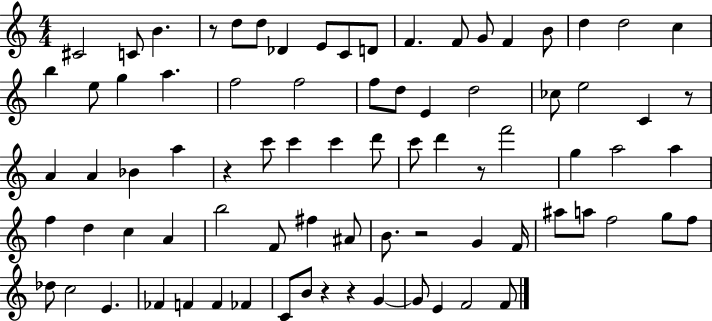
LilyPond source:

{
  \clef treble
  \numericTimeSignature
  \time 4/4
  \key c \major
  cis'2 c'8 b'4. | r8 d''8 d''8 des'4 e'8 c'8 d'8 | f'4. f'8 g'8 f'4 b'8 | d''4 d''2 c''4 | \break b''4 e''8 g''4 a''4. | f''2 f''2 | f''8 d''8 e'4 d''2 | ces''8 e''2 c'4 r8 | \break a'4 a'4 bes'4 a''4 | r4 c'''8 c'''4 c'''4 d'''8 | c'''8 d'''4 r8 f'''2 | g''4 a''2 a''4 | \break f''4 d''4 c''4 a'4 | b''2 f'8 fis''4 ais'8 | b'8. r2 g'4 f'16 | ais''8 a''8 f''2 g''8 f''8 | \break des''8 c''2 e'4. | fes'4 f'4 f'4 fes'4 | c'8 b'8 r4 r4 g'4~ | g'8 e'4 f'2 f'8 | \break \bar "|."
}